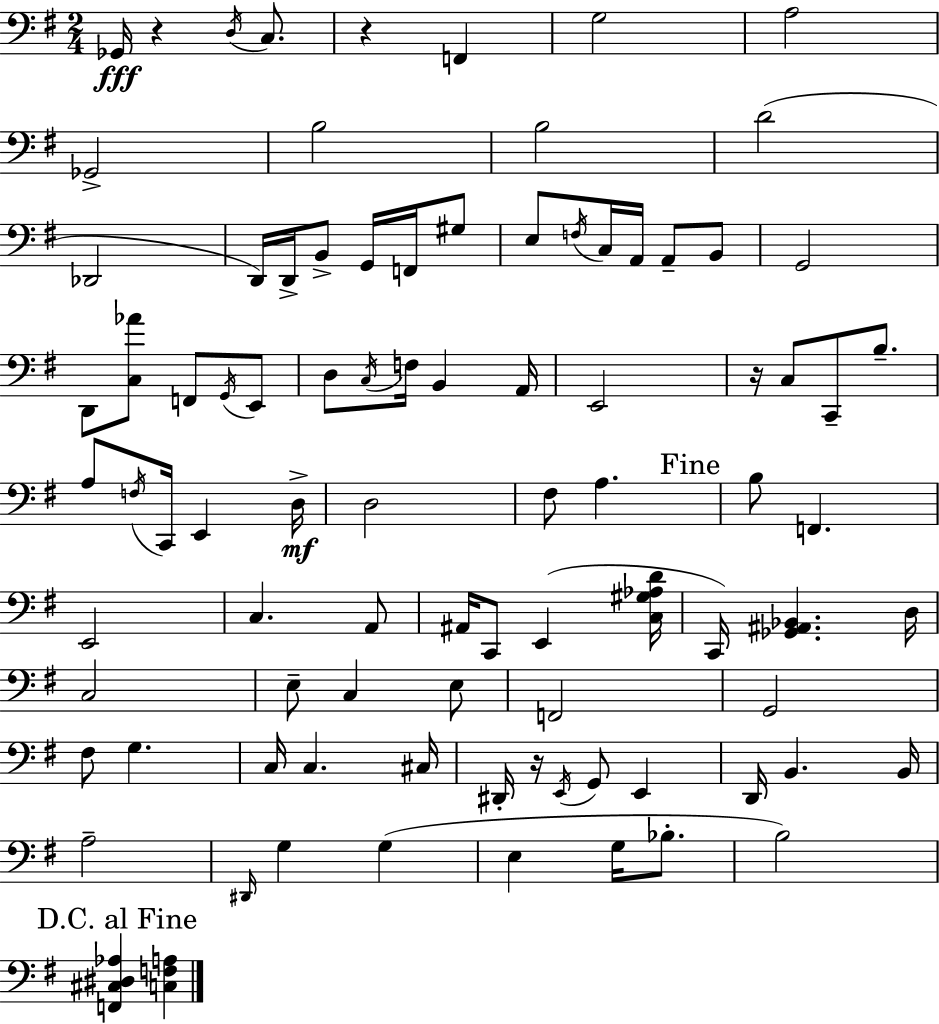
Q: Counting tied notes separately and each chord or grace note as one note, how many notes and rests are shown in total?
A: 90